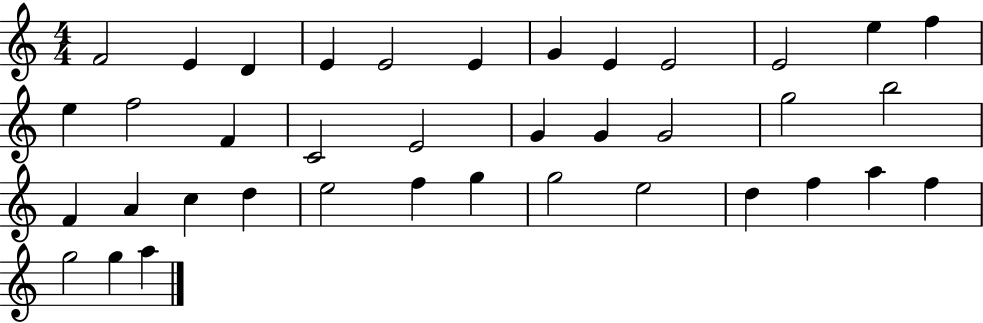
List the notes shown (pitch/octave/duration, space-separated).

F4/h E4/q D4/q E4/q E4/h E4/q G4/q E4/q E4/h E4/h E5/q F5/q E5/q F5/h F4/q C4/h E4/h G4/q G4/q G4/h G5/h B5/h F4/q A4/q C5/q D5/q E5/h F5/q G5/q G5/h E5/h D5/q F5/q A5/q F5/q G5/h G5/q A5/q